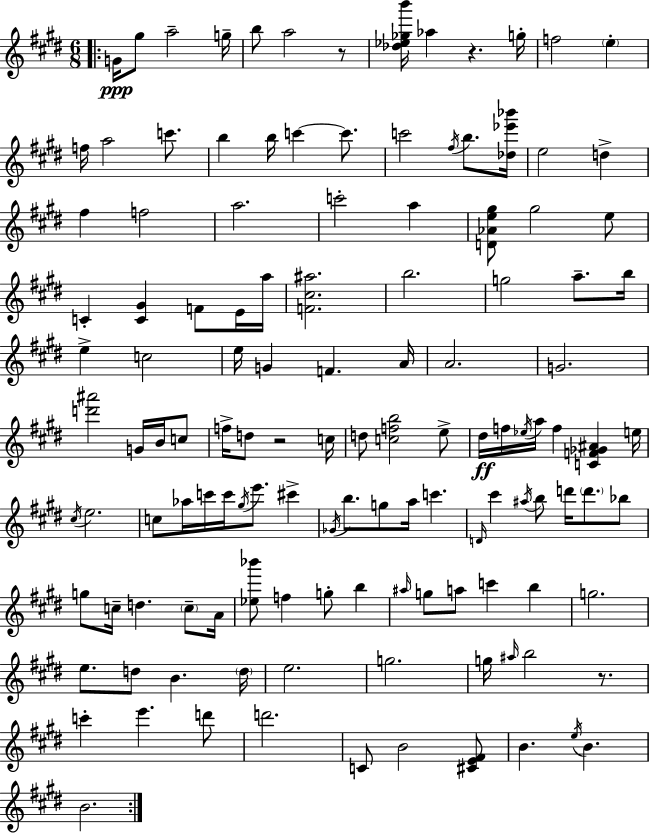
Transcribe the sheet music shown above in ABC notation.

X:1
T:
M:6/8
L:1/8
K:E
|: !ppp!=G/2 ^g !tenuto!a4 !tenuto!=g/2 | b a4 z | [_d_e_gb']/2 _a2 z3 .=g/2 | =f4 .e2 |
=f/2 a4 =c'3/2 | b2 b/2 =c'2- =c'3/2 | =c'4 {/f/2} b3/2 [_d_e'_b']/2 | e4 !accent!=d2 |
f2 =f4 | a6 | .=c'4 a2 | [=D_Aeg] g4 e |
.=C2 [=CG]2 =F E/2 a/2 | [=Fc^a]6 | b6 | =g4 !tenuto!a3/2 b/2 |
!accent!e2 =c4 | e/2 =G2 =F3 A/2 | A6 | =G6 |
[=d'^a']4 =G/2 B/2 =c | !accent!=f/2 =d z4 =c/2 | =d [=c=fb]4 !accent!e | !ff!d/2 =f/2 {/_e/2} a/2 =f2 [=C=F_G^A]2 =e/2 |
{/c/2} e6 | =c _a/2 =c'/2 =c'/2 {/g/2} e'3/2 !accent!^c'2 | {/_G/2} b3/2 =g a/2 =c'3 | {=D/2} c'2 {/^a/2} b =d'/2 =d'3/2 _b |
=g !tenuto!=c/2 =d3 !tenuto!=c A/2 | [_e_b'] =f2 .=g =b2 | {^a/2} =g =a =c'2 b2 | =g6 |
e3/2 =d B3 =d/2 | e6 | =g6 | =g/2 {^a/2} b4 z3/2 |
.=c'2 e'3 =d' | =d'6 | =C B4 [^CEF] | B3 {/e/2} B3 |
B6 :|